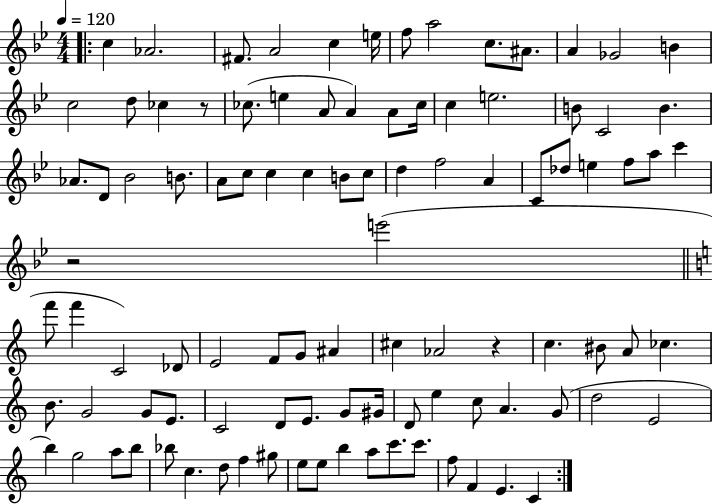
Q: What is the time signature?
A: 4/4